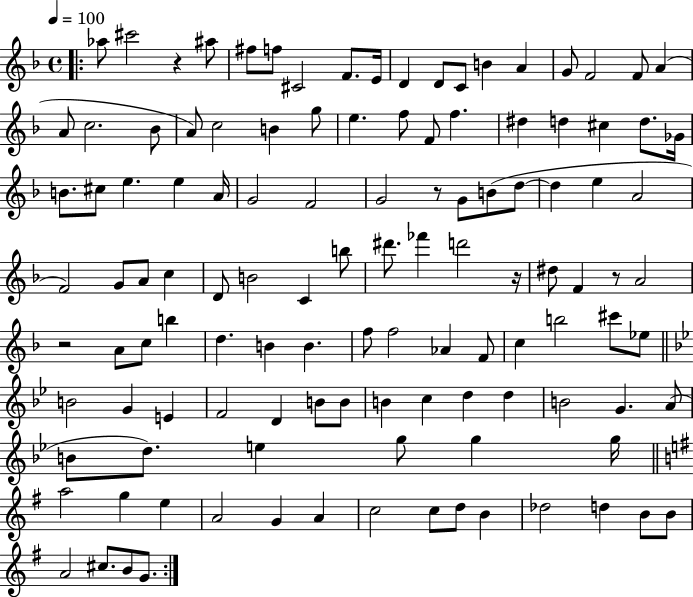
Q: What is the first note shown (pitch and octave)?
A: Ab5